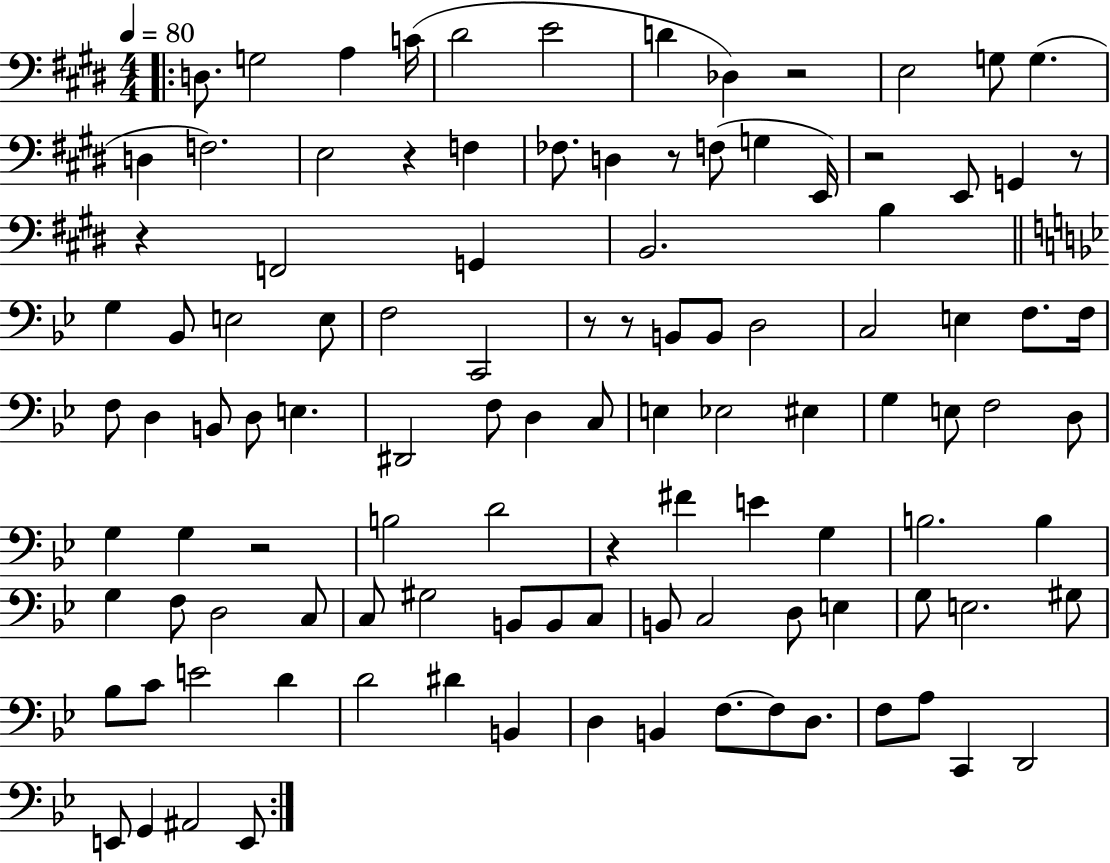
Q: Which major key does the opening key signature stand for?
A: E major